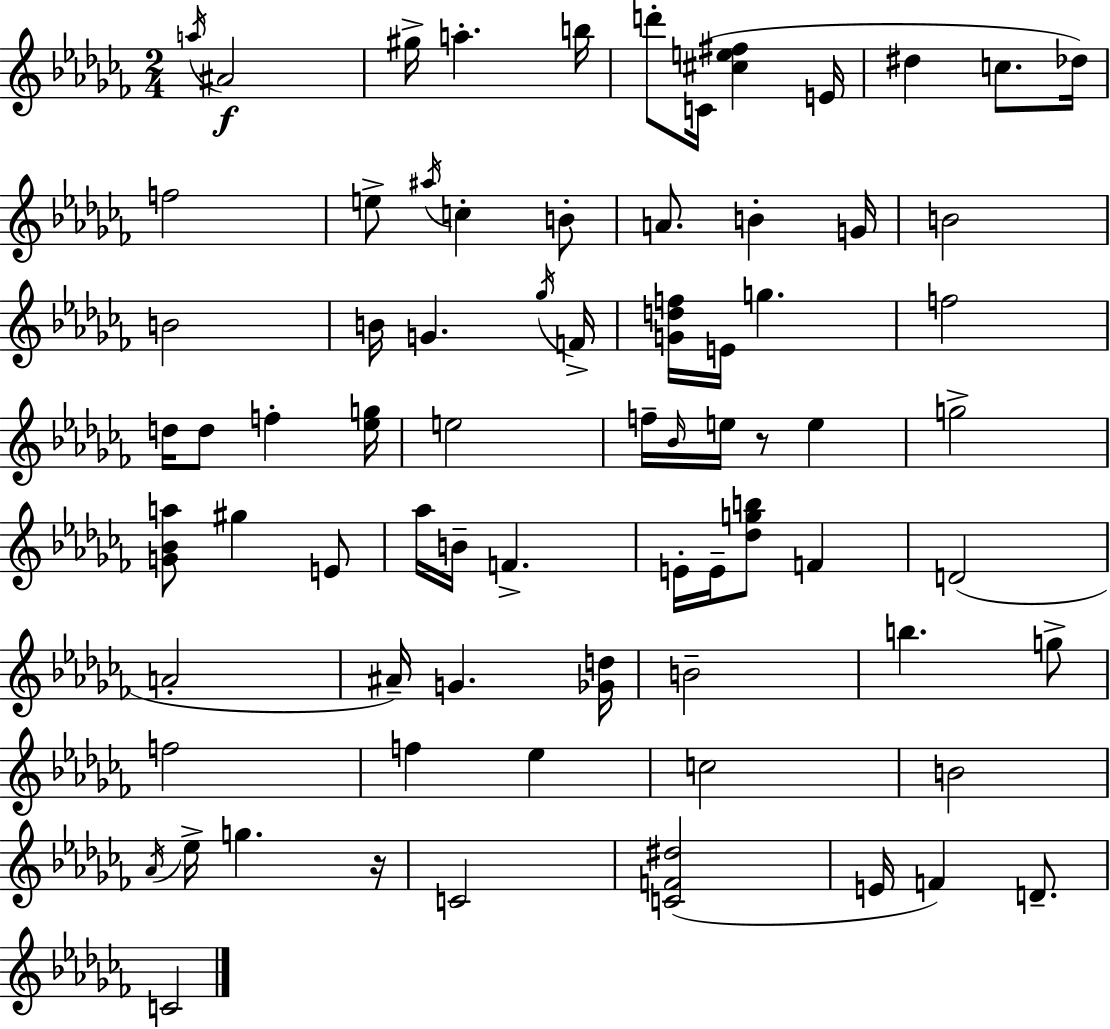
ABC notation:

X:1
T:
M:2/4
L:1/8
K:Abm
{/=a/2} !f!^A4 | !accent!^g/2 .=a3 =b/2 | .=d' (=C/2 [^c=e^f]2 =E/2 | ^d2 =c3/2 _d/2) |
=f4 | !accent!=e {/^a/2} .=c2 .=B | =A3/2 .=B2 =G/2 | =B4 |
=B4 | =B/2 =G3 {/_g/2} !accent!=F/2 | [=G=d=f]/2 =E/2 =g3 | =f4 |
=d/2 =d .=f2 [e=g]/2 | =e4 | !tenuto!=f/2 {B/2} =e/2 z =e2 | !accent!=g4 |
[=GB=a] ^g2 =E | a/2 !tenuto!=B/2 !accent!=F3 | .=E/2 !tenuto!=E/2 [d=g=b] =F2 | (=D4 |
.=A4 | !tenuto!^A/2) =G3 [_G=d]/2 | !tenuto!=B4 | =b3 !accent!=g |
=f4 | =f2 e2 | =c4 | =B4 |
{/A/2} !accent!e/2 =g3 z/2 | =C4 | ([=C=F^d]4 | =E/2 =F2) !tenuto!=D3/2 |
=C4 |]